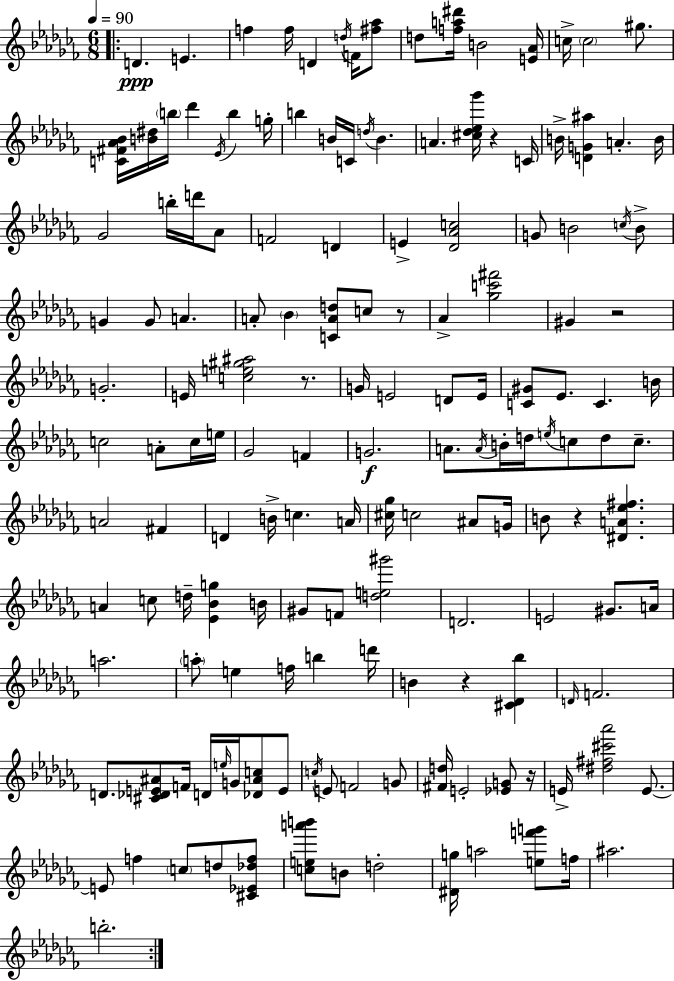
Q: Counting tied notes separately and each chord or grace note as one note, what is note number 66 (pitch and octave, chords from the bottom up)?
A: C4